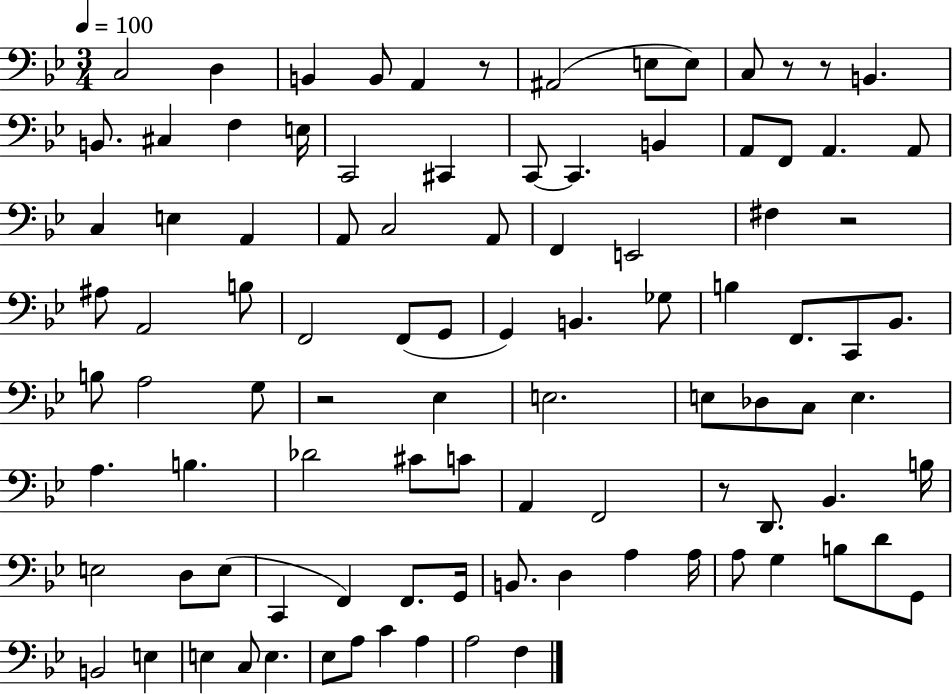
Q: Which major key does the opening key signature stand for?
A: Bb major